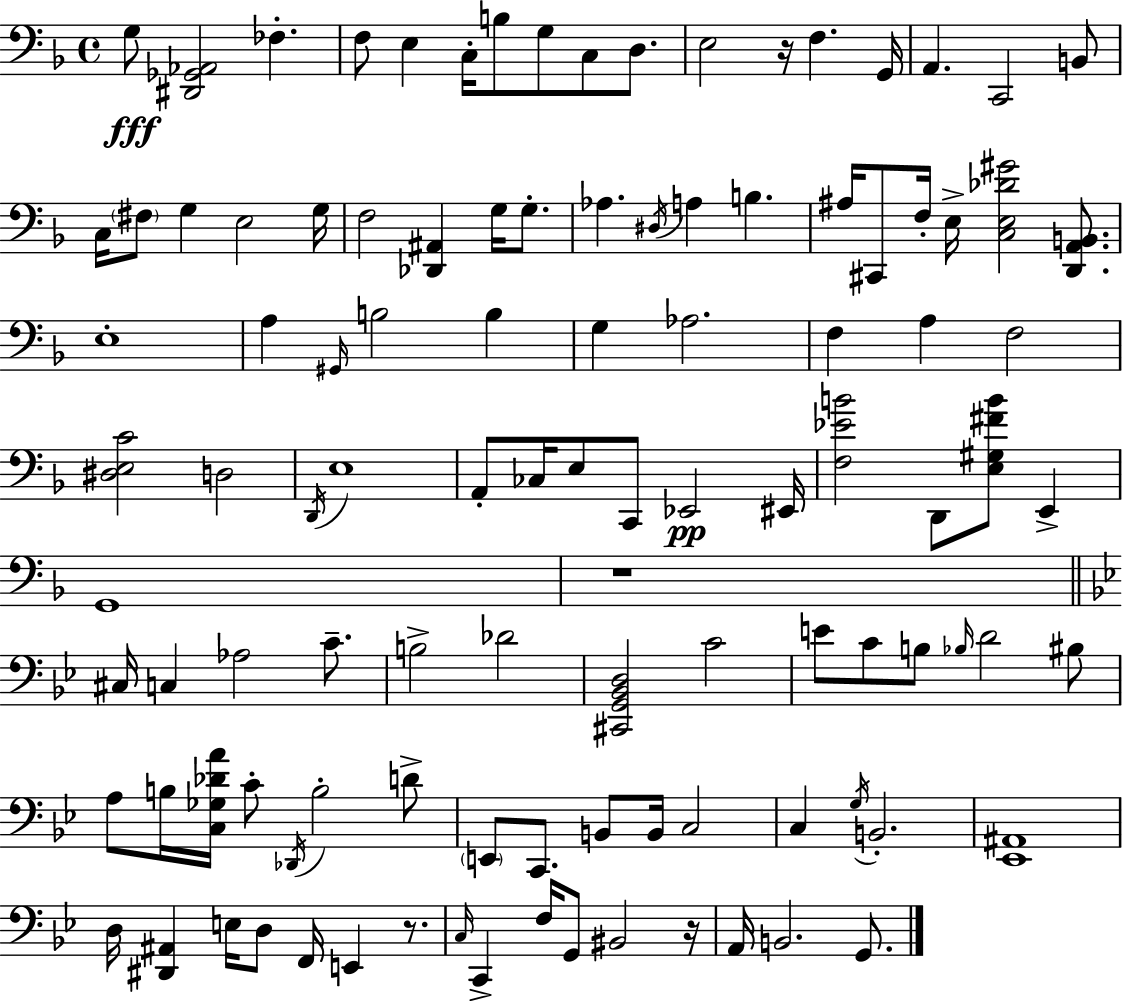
{
  \clef bass
  \time 4/4
  \defaultTimeSignature
  \key d \minor
  g8\fff <dis, ges, aes,>2 fes4.-. | f8 e4 c16-. b8 g8 c8 d8. | e2 r16 f4. g,16 | a,4. c,2 b,8 | \break c16 \parenthesize fis8 g4 e2 g16 | f2 <des, ais,>4 g16 g8.-. | aes4. \acciaccatura { dis16 } a4 b4. | ais16 cis,8 f16-. e16-> <c e des' gis'>2 <d, a, b,>8. | \break e1-. | a4 \grace { gis,16 } b2 b4 | g4 aes2. | f4 a4 f2 | \break <dis e c'>2 d2 | \acciaccatura { d,16 } e1 | a,8-. ces16 e8 c,8 ees,2\pp eis,16 | <f ees' b'>2 d,8 <e gis fis' b'>8 e,4-> | \break g,1 | r1 | \bar "||" \break \key bes \major cis16 c4 aes2 c'8.-- | b2-> des'2 | <cis, g, bes, d>2 c'2 | e'8 c'8 b8 \grace { bes16 } d'2 bis8 | \break a8 b16 <c ges des' a'>16 c'8-. \acciaccatura { des,16 } b2-. d'8-> | \parenthesize e,8 c,8. b,8 b,16 c2 | c4 \acciaccatura { g16 } b,2.-. | <ees, ais,>1 | \break d16 <dis, ais,>4 e16 d8 f,16 e,4 r8. | \grace { c16 } c,4-> f16 g,8 bis,2 r16 | a,16 b,2. g,8. | \bar "|."
}